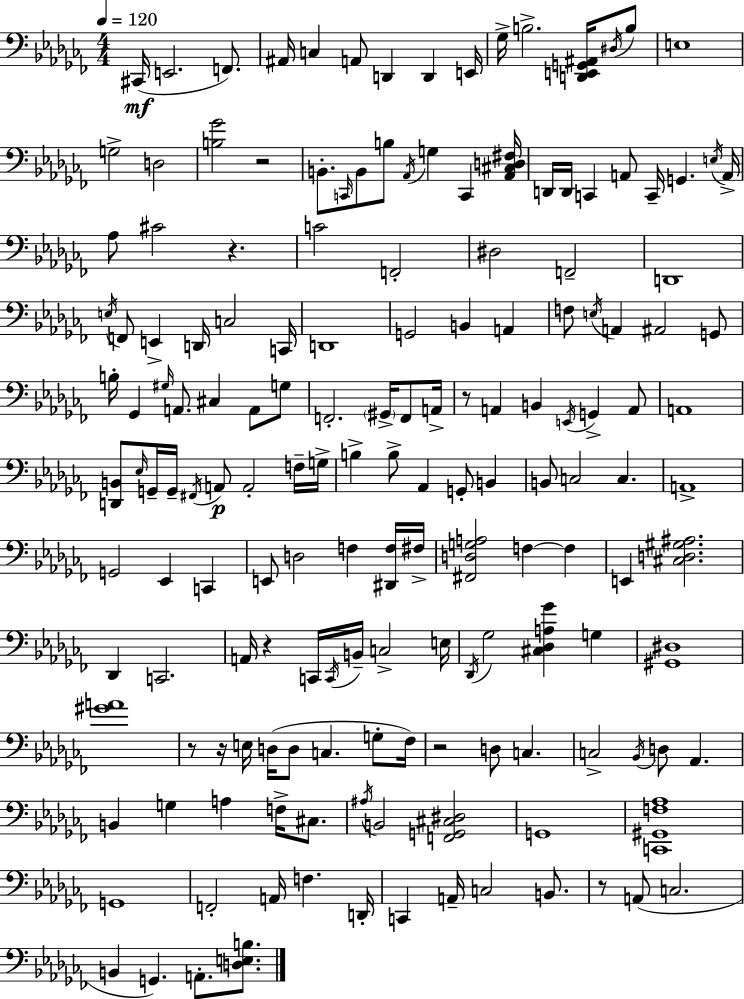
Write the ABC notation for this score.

X:1
T:
M:4/4
L:1/8
Q:1/4=120
K:Abm clef=bass
(!mf!^C,,/2 =E,,6 =F,,3/2) | ^A,,/2 =C,2 =A,, =D,,2 =D,,2 =E,,/2 | !accent!G,/2 !accent!=B,6 [=D,,=E,,=G,,^A,,]/2 {/^D,/2} =B, | =E,8 |
!accent!=G,4 =D,4 | [=B,G]4 z4 | .=B,,3/2 {=C,,/2} =B,, =B, {/A,,/2} =G,2 =C,,2 [A,,^C,=D,^F,]/2 | =D,,/2 =D,,/2 =C,,2 =A,, !tenuto!=C,,/2 =G,,3 {/=E,/2} !accent!=A,,/2 |
A, ^C4 z3 | =C4 .=F,,4 | ^D,4 !tenuto!=F,,4 | =D,,8 |
{/=E,/2} =F,, !accent!=E,,2 =D,,/2 =C,4 =C,,/2 | =D,,8 | =G,,4 =B,,2 =A,,2 | =F, {/=E,/2} =A,,2 ^A,,4 =G,, |
.=B,/2 G,,2 {^G,/2} =A,,3/2 ^C,2 =A,, =G, | .=F,,6 !accent!^G,,/2 =F,, !accent!=A,,/2 | z =A,,2 =B,,2 {/=E,,/2} !accent!=G,,2 =A,, | =A,,8 |
[=D,,=B,,] {E,/2} !tenuto!=G,,/2 !tenuto!=G,,/2 {/^F,,/2} !p!=A,, .=A,,4 !tenuto!=F,/2 !accent!=G,/2 | !accent!=B,2 !accent!=B, A,,2 .=G,, =B,,2 | =B,, =C,4 =C,3 | !accent!=A,,8 |
=G,,4 E,,2 =C,,2 | =E,, =D,4 =F,2 [^D,,=F,]/2 !accent!^F,/2 | [^F,,=D,=G,=A,]4 =F,2- =F,2 | =E,,2 [^C,=D,^G,^A,]6 |
D,,2 =C,,6 | =A,,/2 z2 =C,,/2 {/=C,,/2} !tenuto!=B,,/2 !accent!=C,4 =E,/2 | {/D,,/2} G,4 [^C,D,=A,G]2 =G,2 | [^G,,^D,]8 |
[^G=A]8 | z z/2 =E,/2 (=D,/2 =D, =C,3 .=G, F,/2) | z4 =D, =C,3 | !accent!=C,4 {/B,,/2} =D, A,,3 |
=B,,2 =G,2 =A,2 !accent!=F,/2 ^C,3/2 | {/^A,/2} =B,,4 [=F,,=G,,^C,^D,]4 | =G,,8 | [=C,,^G,,=F,A,]8 |
=G,,8 | .=F,,4 =A,,/2 =F,3 .=D,,/2 | =C,,2 !tenuto!=A,,/2 =C,4 =B,,3/2 | z (=A,, =C,6 |
=B,,2 =G,,3) .=A,,3/2 [=D,=E,=B,]3/2 |]